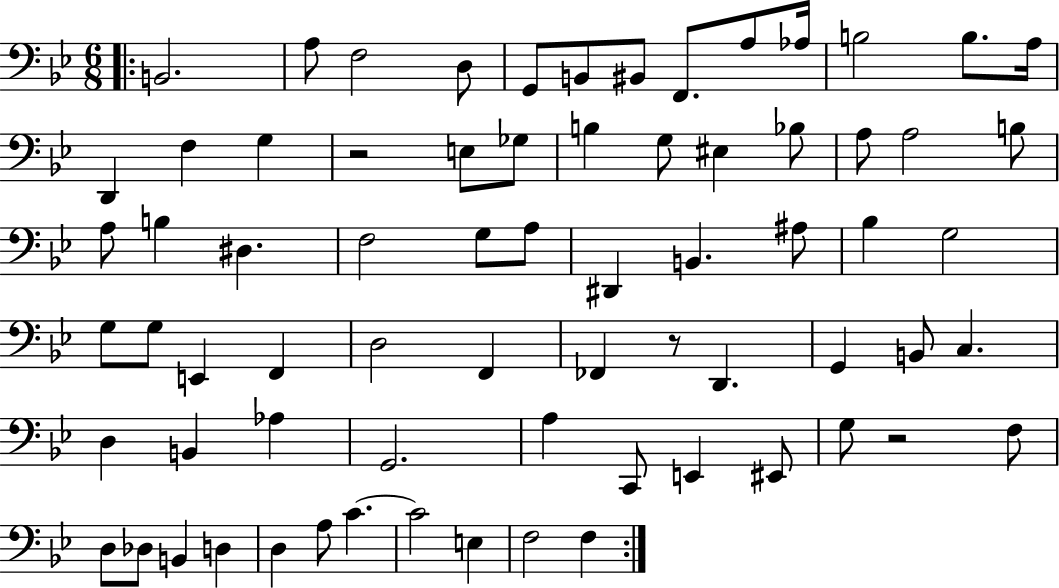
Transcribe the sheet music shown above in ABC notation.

X:1
T:
M:6/8
L:1/8
K:Bb clef=bass
|: =B,,6 | A, F,4 D, | G,, =B,, ^B,, F,,3/2 A, _A,/2 | =B,4 =B,3/2 A,/2 |
D,,2 F,2 G,2 | z4 =E, _G, | =B,2 G, ^E,2 _B, | A, A,4 =B, |
A, =B,2 ^D,3 | F,4 G, A, | ^D,,2 =B,,3 ^A, | B,2 G,4 |
G, G, =E,,2 F,,2 | D,4 F,,2 | _F,,2 z D,,3 | G,,2 =B,, C,3 |
D,2 =B,,2 _A,2 | G,,6 | A,2 C,, =E,,2 ^E,, | G, z4 F, |
D, _D, =B,,2 =D,2 | D,2 A, C3- | C4 =E,2 | F,4 F,2 :|